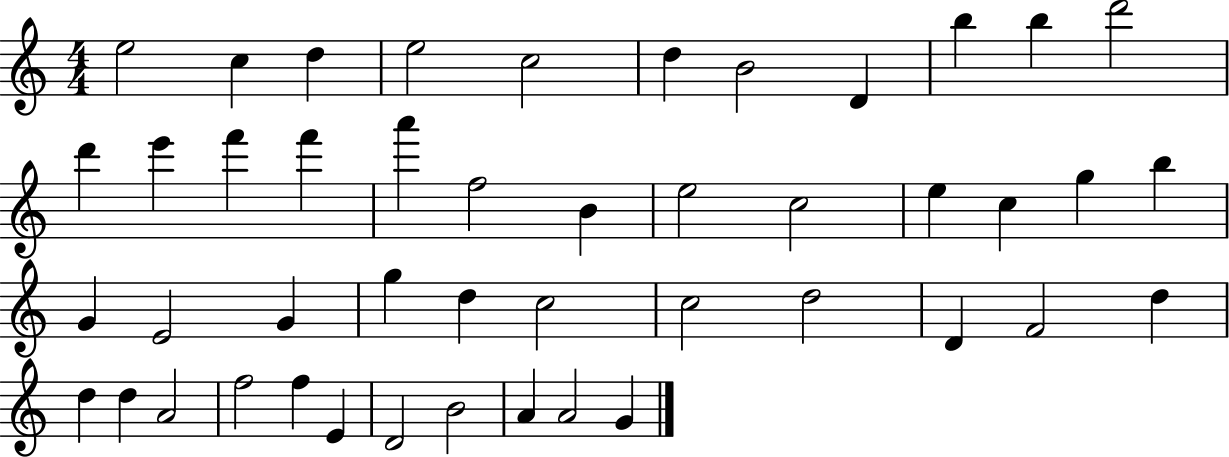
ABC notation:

X:1
T:
M:4/4
L:1/8
K:C
e4 c2 d2 | e4 c4 | d2 B4 D2 | b2 b2 d'4 |
d'2 e'2 f'2 f'2 | a'2 f4 B2 | e4 c4 | e2 c2 g2 b2 |
G2 E4 G2 | g2 d2 c4 | c4 d4 | D2 F4 d2 |
d2 d2 A4 | f4 f2 E2 | D4 B4 | A2 A4 G2 |]